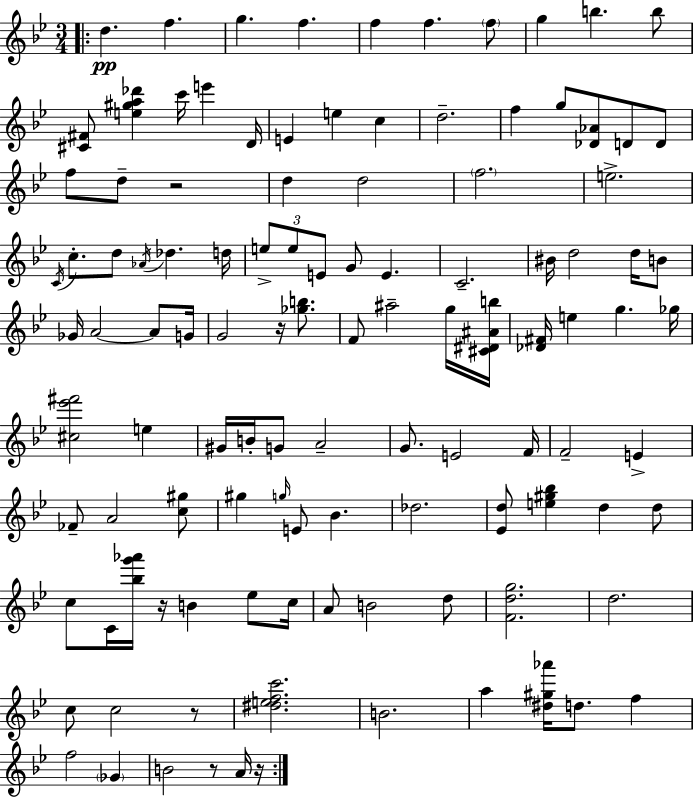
{
  \clef treble
  \numericTimeSignature
  \time 3/4
  \key bes \major
  \repeat volta 2 { \bar ".|:" d''4.\pp f''4. | g''4. f''4. | f''4 f''4. \parenthesize f''8 | g''4 b''4. b''8 | \break <cis' fis'>8 <e'' gis'' a'' des'''>4 c'''16 e'''4 d'16 | e'4 e''4 c''4 | d''2.-- | f''4 g''8 <des' aes'>8 d'8 d'8 | \break f''8 d''8-- r2 | d''4 d''2 | \parenthesize f''2. | e''2.-> | \break \acciaccatura { c'16 } c''8.-. d''8 \acciaccatura { aes'16 } des''4. d''16 | \tuplet 3/2 { e''8-> e''8 e'8 } g'8 e'4. | c'2.-- | bis'16 d''2 d''16 b'8 | \break ges'16 a'2~ a'8 g'16 | g'2 r16 <ges'' b''>8. | f'8 ais''2-- g''16 <cis' dis' ais' b''>16 | <des' fis'>16 e''4 g''4. ges''16 | \break <cis'' ees''' fis'''>2 e''4 | gis'16 b'16-. g'8 a'2-- | g'8. e'2 f'16 | f'2-- e'4-> | \break fes'8-- a'2 <c'' gis''>8 | gis''4 \grace { g''16 } e'8 bes'4. | des''2. | <ees' d''>8 <e'' gis'' bes''>4 d''4 d''8 | \break c''8 c'16 <bes'' g''' aes'''>16 r16 b'4 ees''8 c''16 | a'8 b'2 d''8 | <f' d'' g''>2. | d''2. | \break c''8 c''2 r8 | <dis'' e'' f'' c'''>2. | b'2. | a''4 <dis'' gis'' aes'''>16 d''8. f''4 | \break f''2 \parenthesize ges'4 | b'2 r8 a'16 r16 | }
}